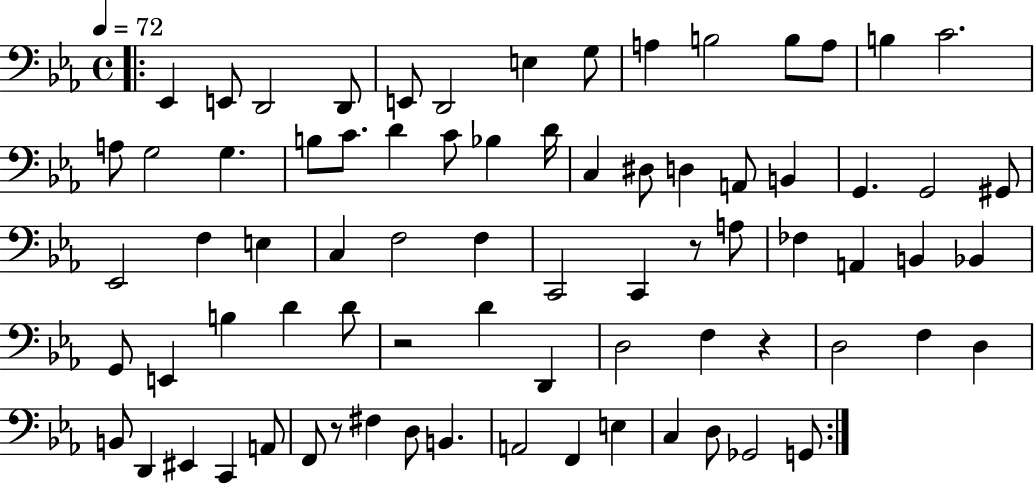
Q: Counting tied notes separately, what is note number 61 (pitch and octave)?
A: A2